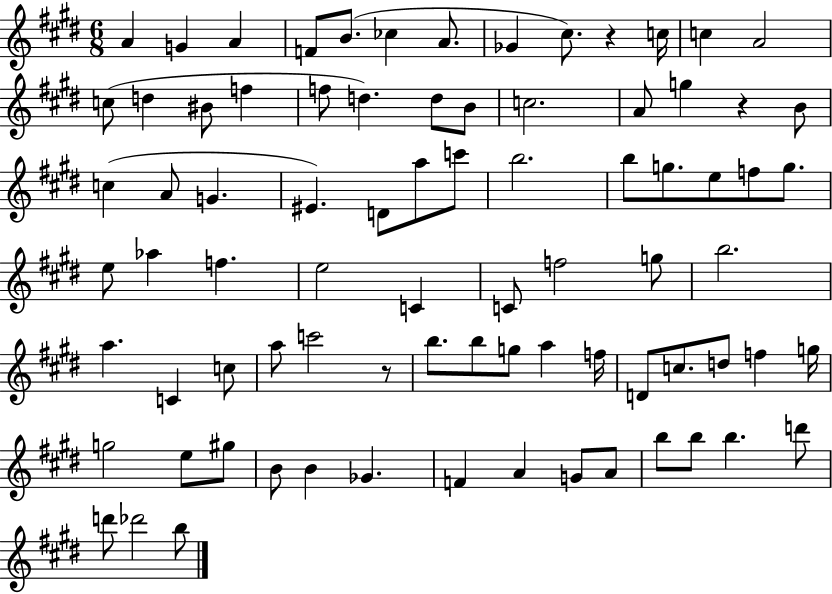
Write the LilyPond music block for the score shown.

{
  \clef treble
  \numericTimeSignature
  \time 6/8
  \key e \major
  a'4 g'4 a'4 | f'8 b'8.( ces''4 a'8. | ges'4 cis''8.) r4 c''16 | c''4 a'2 | \break c''8( d''4 bis'8 f''4 | f''8 d''4.) d''8 b'8 | c''2. | a'8 g''4 r4 b'8 | \break c''4( a'8 g'4. | eis'4.) d'8 a''8 c'''8 | b''2. | b''8 g''8. e''8 f''8 g''8. | \break e''8 aes''4 f''4. | e''2 c'4 | c'8 f''2 g''8 | b''2. | \break a''4. c'4 c''8 | a''8 c'''2 r8 | b''8. b''8 g''8 a''4 f''16 | d'8 c''8. d''8 f''4 g''16 | \break g''2 e''8 gis''8 | b'8 b'4 ges'4. | f'4 a'4 g'8 a'8 | b''8 b''8 b''4. d'''8 | \break d'''8 des'''2 b''8 | \bar "|."
}